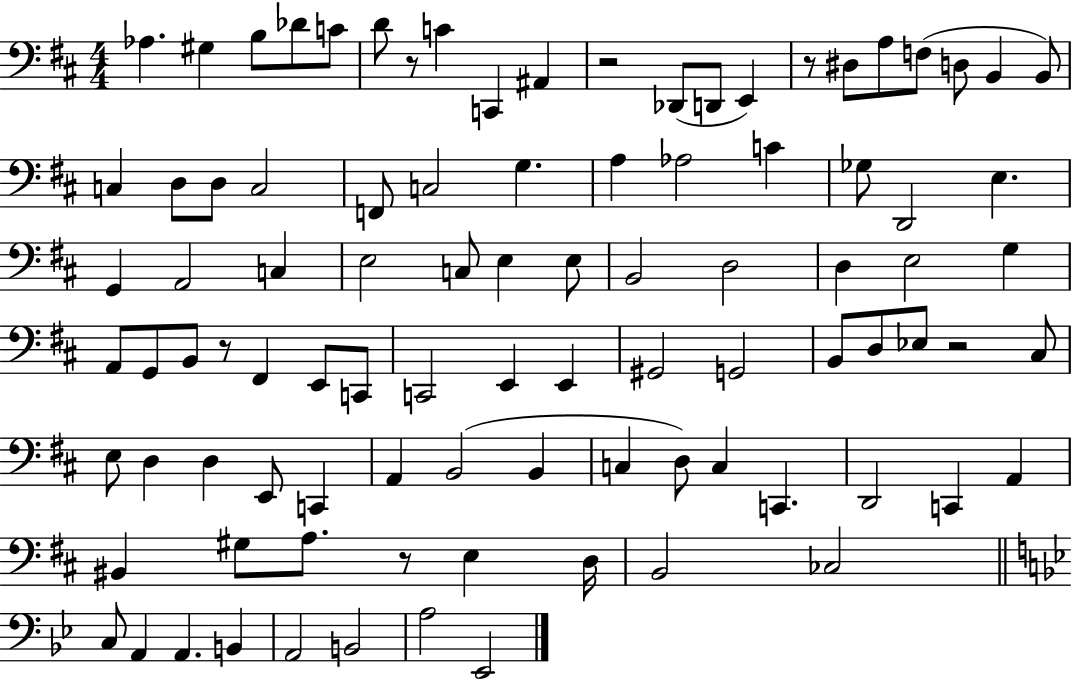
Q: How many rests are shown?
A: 6